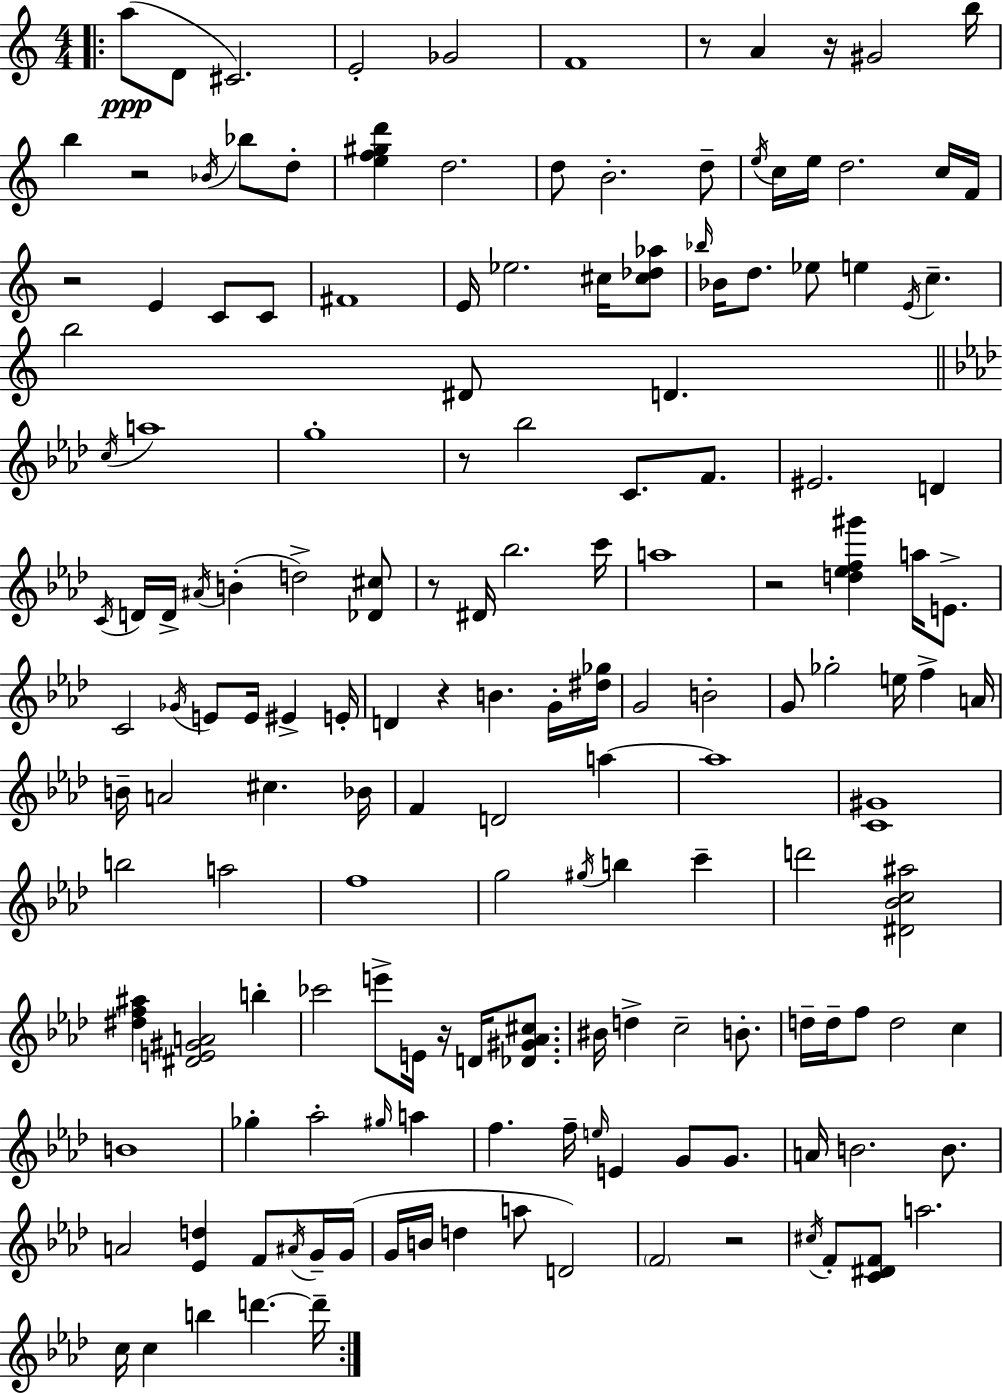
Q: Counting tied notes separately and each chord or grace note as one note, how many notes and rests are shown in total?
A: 161